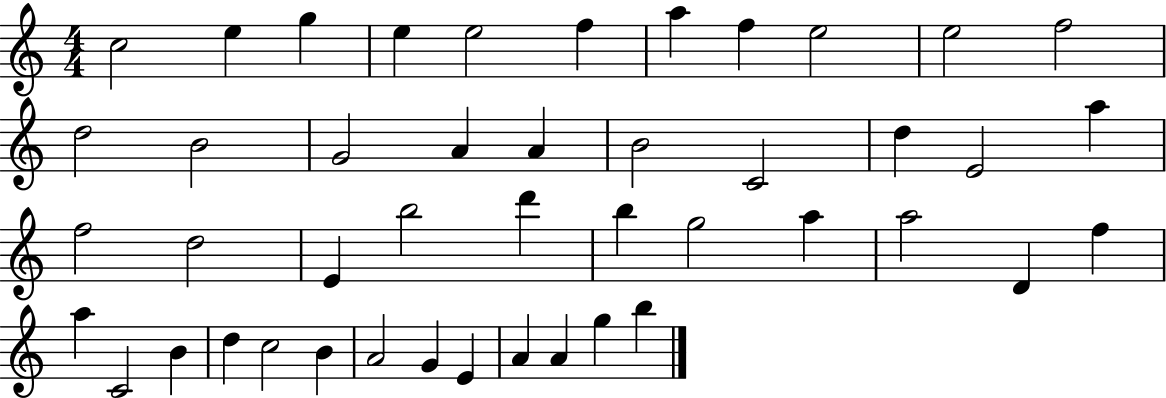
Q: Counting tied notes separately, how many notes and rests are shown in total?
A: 45